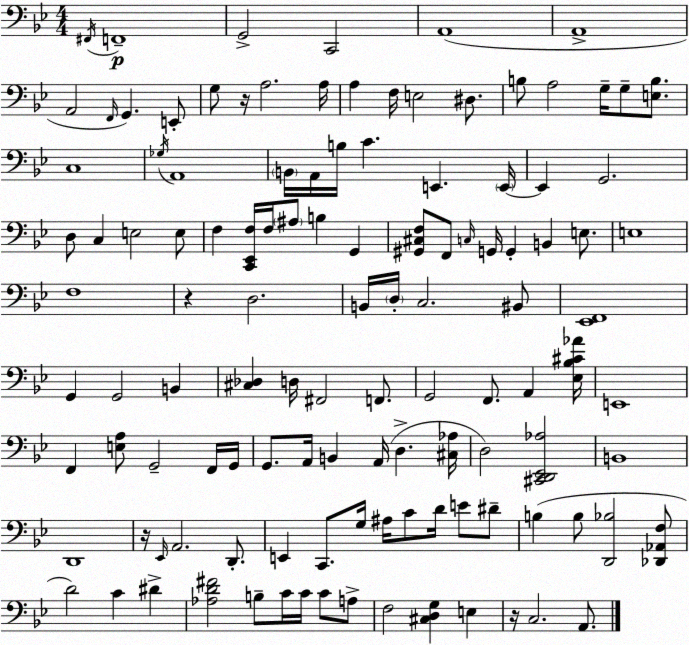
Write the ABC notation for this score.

X:1
T:
M:4/4
L:1/8
K:Gm clef=bass
{/^F,,/2} !p!!tenuto!=F,,8 | !accent!G,,4 C,,4 | (A,,8 | !accent!A,,8 |
A,,4 {F,,/2} G,,3) .=E,, | G, z/2 A,6 A,/2 | A,2 F,/2 =E,4 ^D,3/2 | =B, A,4 !tenuto!G,/2 !tenuto!G, [=E,=B,]3/2 |
C,8 | {/_G,/2} A,,8 | =B,,/2 A,,/2 =B,/2 C3 =E,,3 =E,,/2- | =E,,2 G,,6 |
D, C,2 =E,4 =E, | F,2 [C,,E,,F,]/2 F,/2 ^A, =B,2 G,,2 | [^G,,^C,F,] F,, {=C,/2} =G,,/2 .=G,,2 =B,,2 =E,3/2 | =E,8 |
F,8 | z2 D,6 | =B,,/2 .D,/2 C,6 ^B,, | [E,,F,,]8 |
G,,2 G,,4 =B,,2 | [^C,_D,]2 =D,/2 ^F,,4 =F,,3/2 | G,,4 F,,3/2 A,,2 [E,B,^C_A]/2 | =E,,8 |
F,,2 [=E,A,] !tenuto!G,,4 F,,/2 G,,/2 | G,,3/2 A,,/2 =B,,2 (A,,/2 !accent!D,3 [^C,_A,]/2 | D,4) [^C,,D,,E,,_A,]4 | =B,,8 |
D,,8 | z/2 {E,,/2} A,,6 .D,,3/2 | =E,,2 C,,3/2 G,/2 ^A,/2 C D/2 =E !tenuto!^D | (=B,2 =B, [D,,_B,]4 [_D,,_A,,F,] |
D4) C2 !accent!^D2 | [_A,D^F]4 !tenuto!=B, C/2 C/2 C !accent!=A, | F,4 [^C,D,G,]2 =E,2 | z/2 C,6 A,,3/2 |]